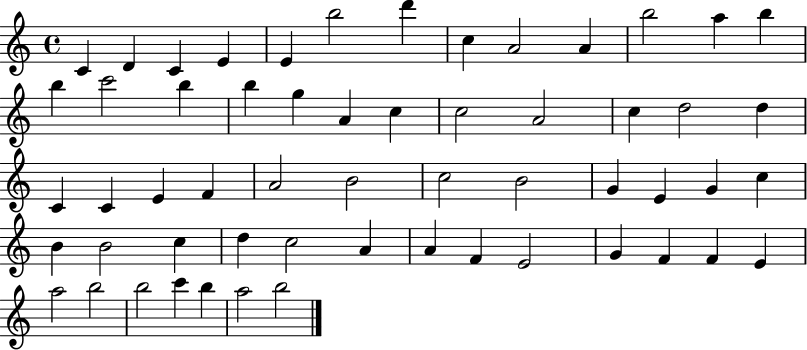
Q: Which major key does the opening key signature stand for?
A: C major